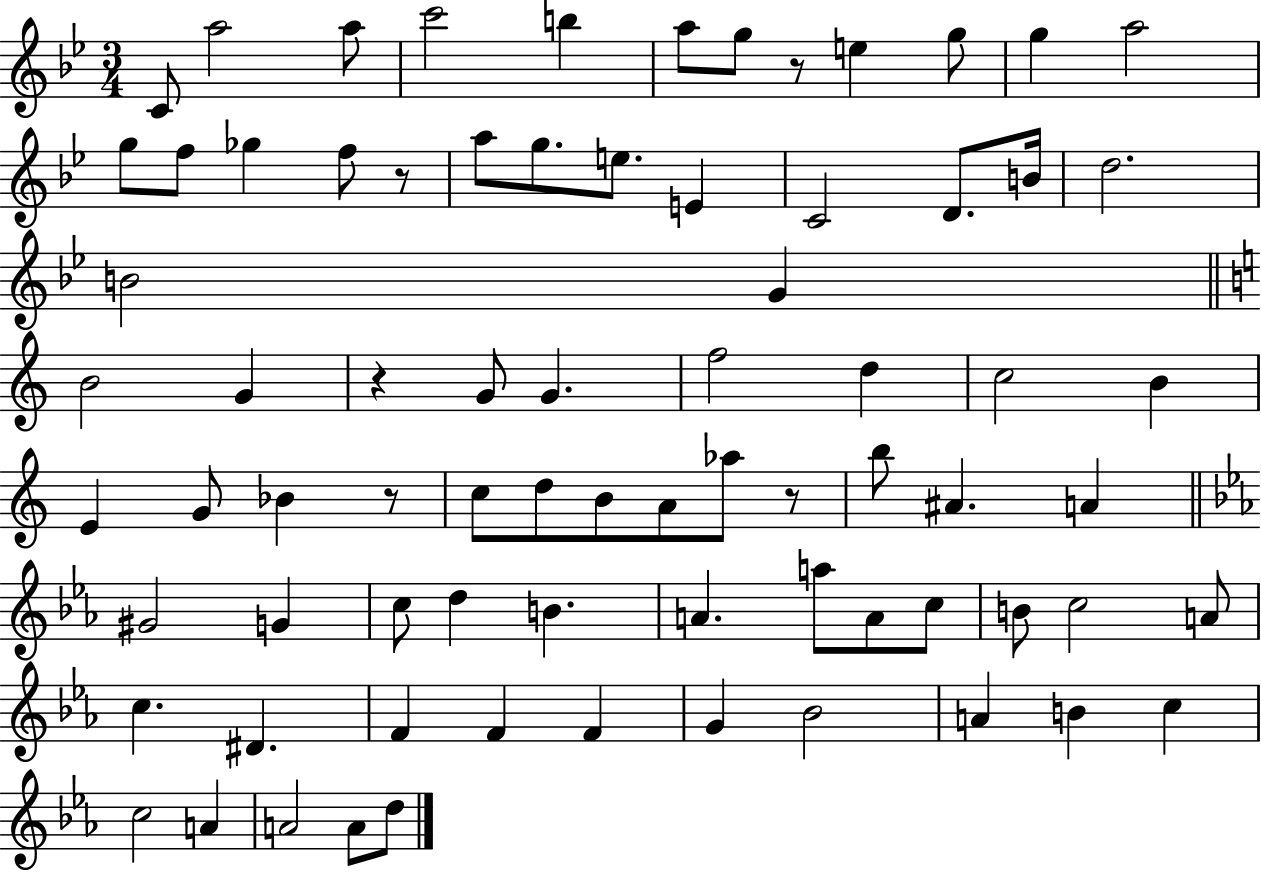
{
  \clef treble
  \numericTimeSignature
  \time 3/4
  \key bes \major
  c'8 a''2 a''8 | c'''2 b''4 | a''8 g''8 r8 e''4 g''8 | g''4 a''2 | \break g''8 f''8 ges''4 f''8 r8 | a''8 g''8. e''8. e'4 | c'2 d'8. b'16 | d''2. | \break b'2 g'4 | \bar "||" \break \key c \major b'2 g'4 | r4 g'8 g'4. | f''2 d''4 | c''2 b'4 | \break e'4 g'8 bes'4 r8 | c''8 d''8 b'8 a'8 aes''8 r8 | b''8 ais'4. a'4 | \bar "||" \break \key ees \major gis'2 g'4 | c''8 d''4 b'4. | a'4. a''8 a'8 c''8 | b'8 c''2 a'8 | \break c''4. dis'4. | f'4 f'4 f'4 | g'4 bes'2 | a'4 b'4 c''4 | \break c''2 a'4 | a'2 a'8 d''8 | \bar "|."
}